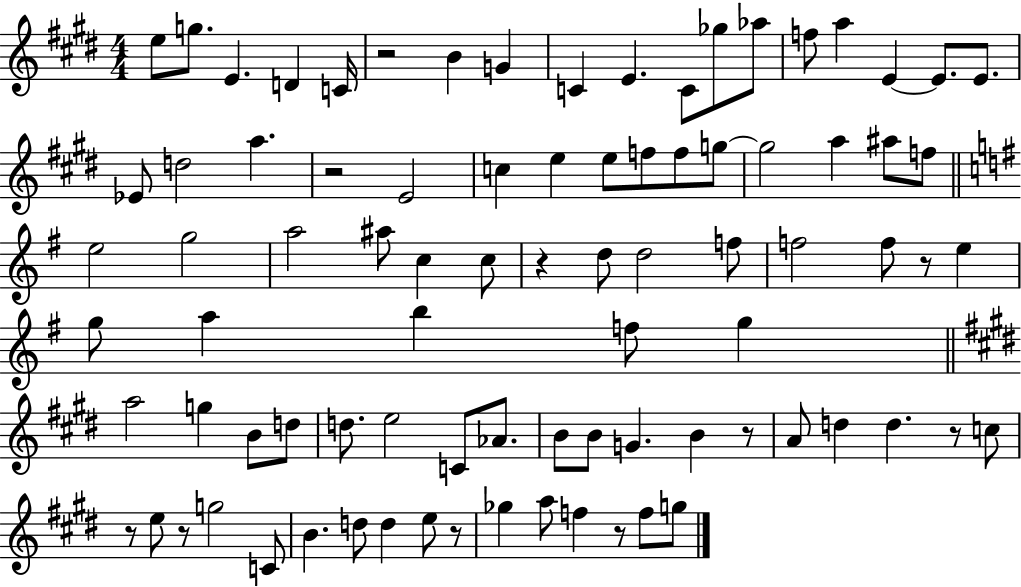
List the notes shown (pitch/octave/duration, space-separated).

E5/e G5/e. E4/q. D4/q C4/s R/h B4/q G4/q C4/q E4/q. C4/e Gb5/e Ab5/e F5/e A5/q E4/q E4/e. E4/e. Eb4/e D5/h A5/q. R/h E4/h C5/q E5/q E5/e F5/e F5/e G5/e G5/h A5/q A#5/e F5/e E5/h G5/h A5/h A#5/e C5/q C5/e R/q D5/e D5/h F5/e F5/h F5/e R/e E5/q G5/e A5/q B5/q F5/e G5/q A5/h G5/q B4/e D5/e D5/e. E5/h C4/e Ab4/e. B4/e B4/e G4/q. B4/q R/e A4/e D5/q D5/q. R/e C5/e R/e E5/e R/e G5/h C4/e B4/q. D5/e D5/q E5/e R/e Gb5/q A5/e F5/q R/e F5/e G5/e